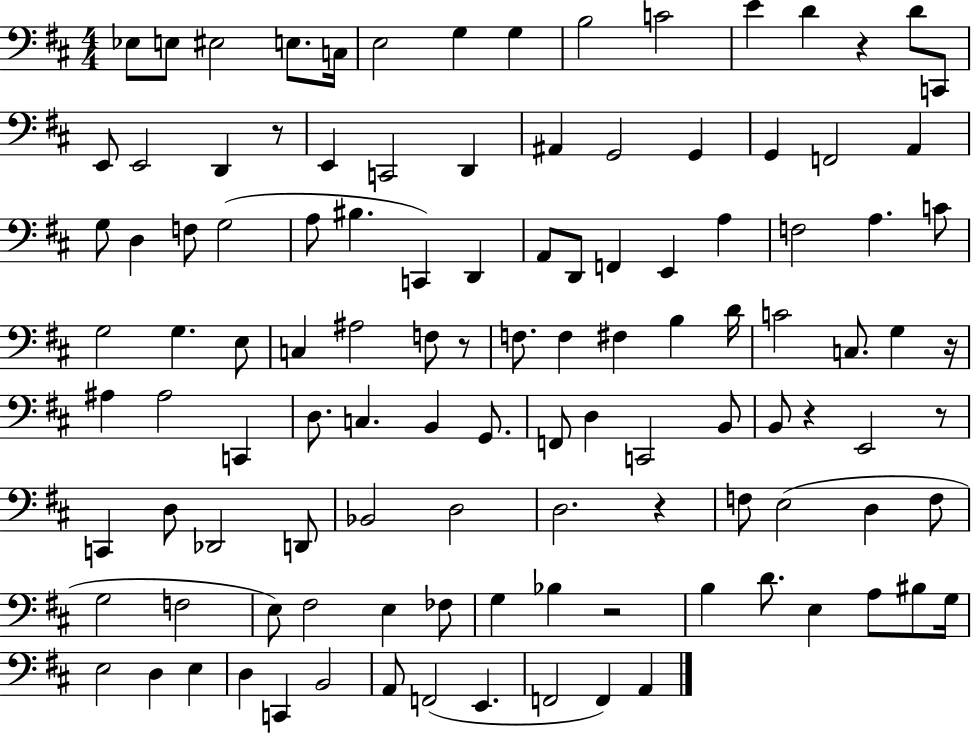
Eb3/e E3/e E#3/h E3/e. C3/s E3/h G3/q G3/q B3/h C4/h E4/q D4/q R/q D4/e C2/e E2/e E2/h D2/q R/e E2/q C2/h D2/q A#2/q G2/h G2/q G2/q F2/h A2/q G3/e D3/q F3/e G3/h A3/e B#3/q. C2/q D2/q A2/e D2/e F2/q E2/q A3/q F3/h A3/q. C4/e G3/h G3/q. E3/e C3/q A#3/h F3/e R/e F3/e. F3/q F#3/q B3/q D4/s C4/h C3/e. G3/q R/s A#3/q A#3/h C2/q D3/e. C3/q. B2/q G2/e. F2/e D3/q C2/h B2/e B2/e R/q E2/h R/e C2/q D3/e Db2/h D2/e Bb2/h D3/h D3/h. R/q F3/e E3/h D3/q F3/e G3/h F3/h E3/e F#3/h E3/q Fb3/e G3/q Bb3/q R/h B3/q D4/e. E3/q A3/e B#3/e G3/s E3/h D3/q E3/q D3/q C2/q B2/h A2/e F2/h E2/q. F2/h F2/q A2/q